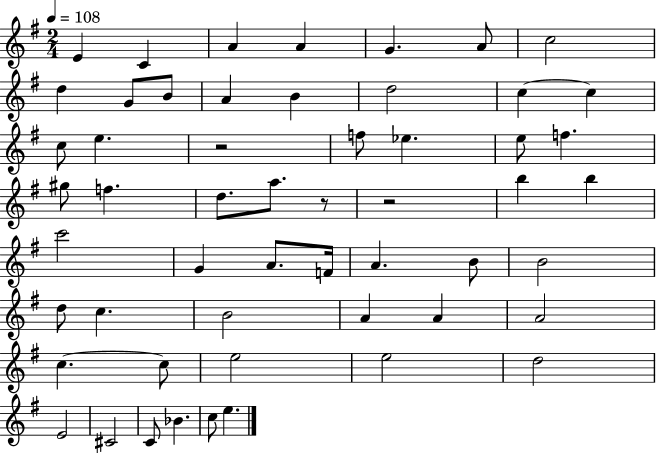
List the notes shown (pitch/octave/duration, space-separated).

E4/q C4/q A4/q A4/q G4/q. A4/e C5/h D5/q G4/e B4/e A4/q B4/q D5/h C5/q C5/q C5/e E5/q. R/h F5/e Eb5/q. E5/e F5/q. G#5/e F5/q. D5/e. A5/e. R/e R/h B5/q B5/q C6/h G4/q A4/e. F4/s A4/q. B4/e B4/h D5/e C5/q. B4/h A4/q A4/q A4/h C5/q. C5/e E5/h E5/h D5/h E4/h C#4/h C4/e Bb4/q. C5/e E5/q.